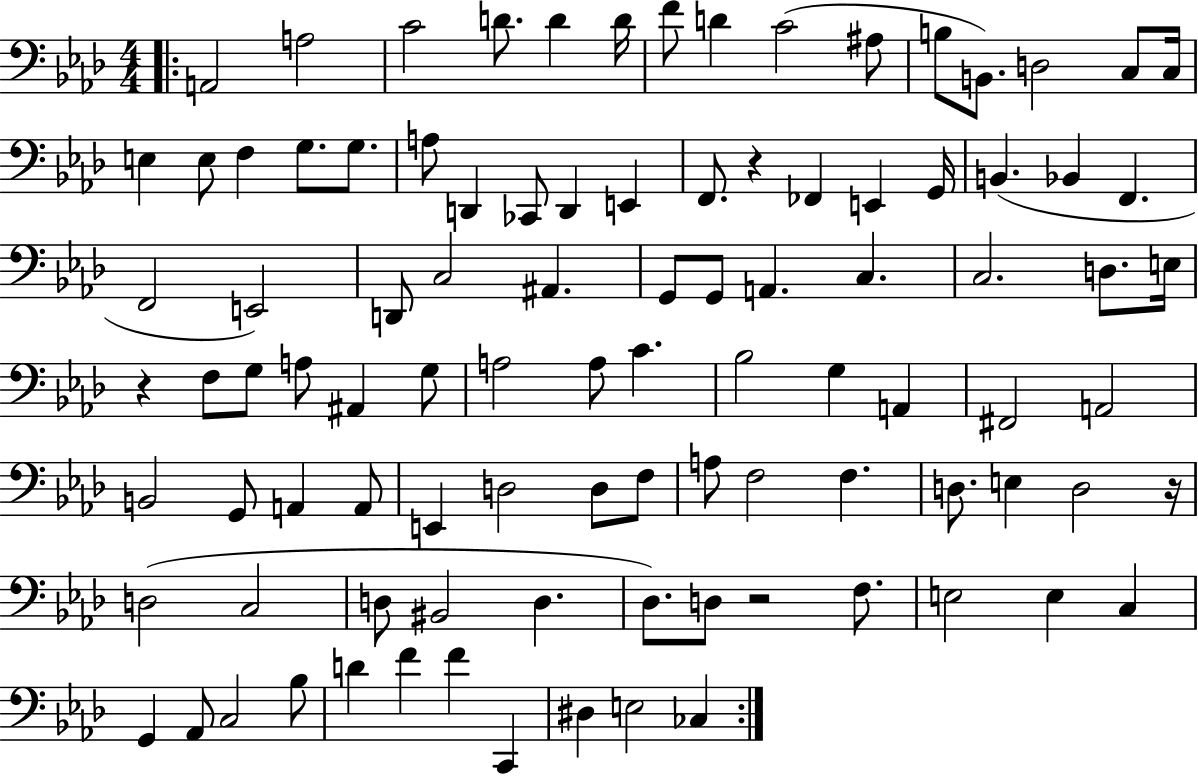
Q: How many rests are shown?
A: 4